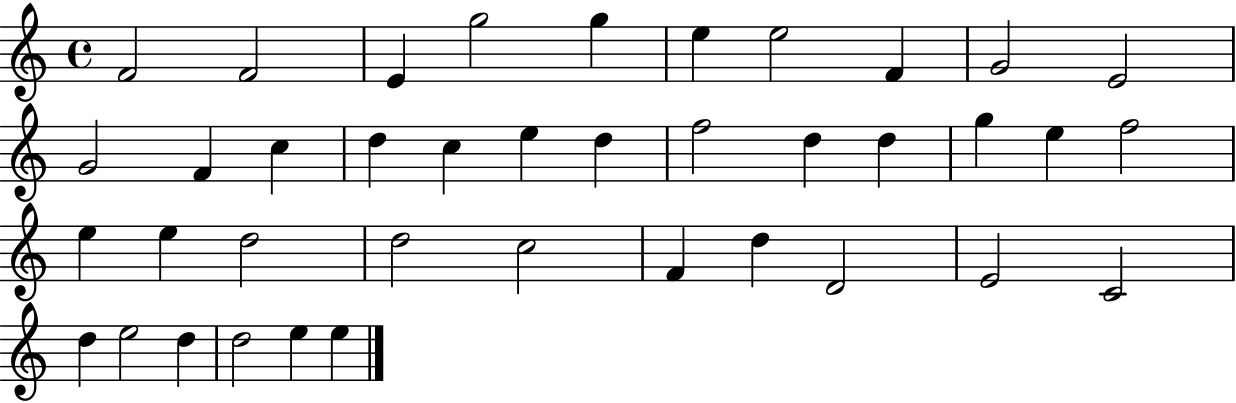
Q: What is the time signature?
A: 4/4